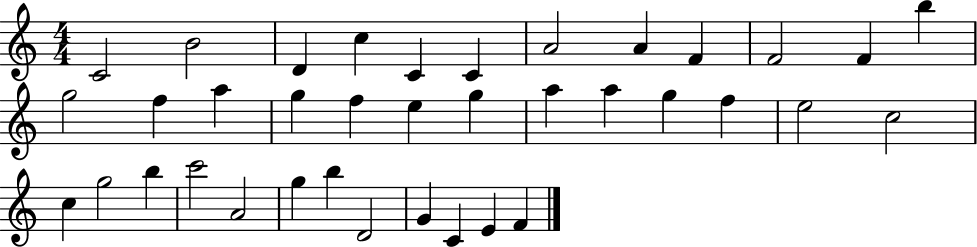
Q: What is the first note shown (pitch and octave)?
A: C4